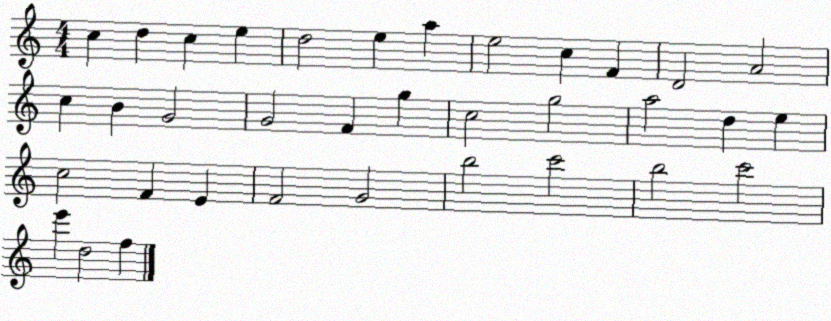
X:1
T:
M:4/4
L:1/8
K:C
c2 d2 c2 e2 | d4 e2 a2 | e4 c2 F2 | D4 A4 |
c2 B2 G4 | G4 F2 g2 | c4 g4 | a4 d2 e2 |
c4 F2 E2 | F4 G4 | b4 c'4 | b4 c'4 |
e'2 d4 f2 |]